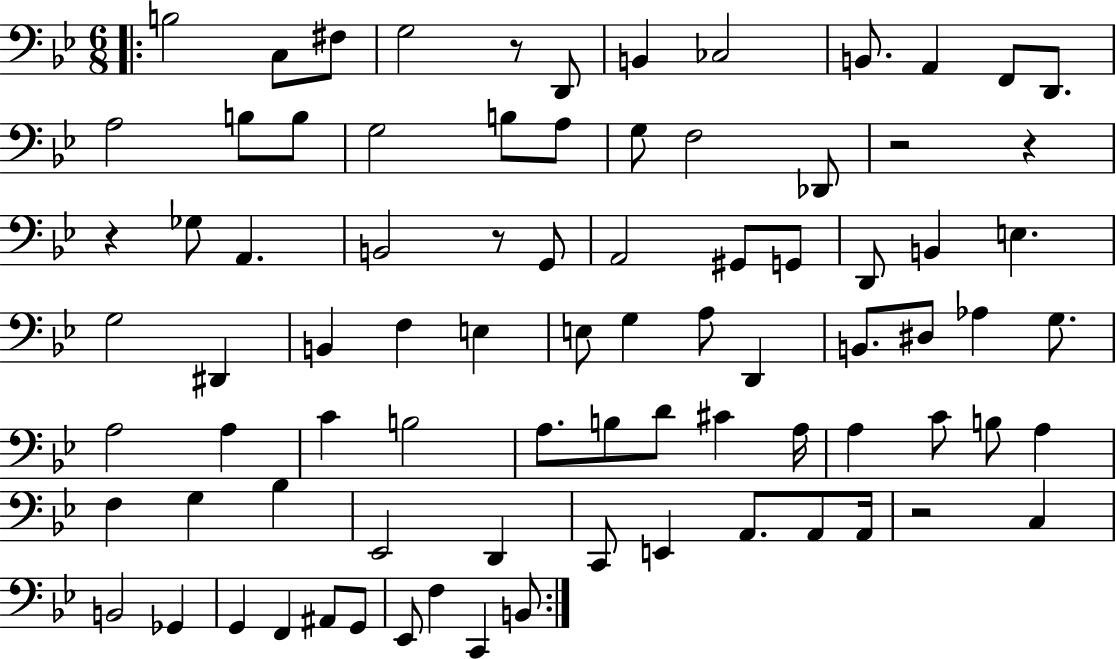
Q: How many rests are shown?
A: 6